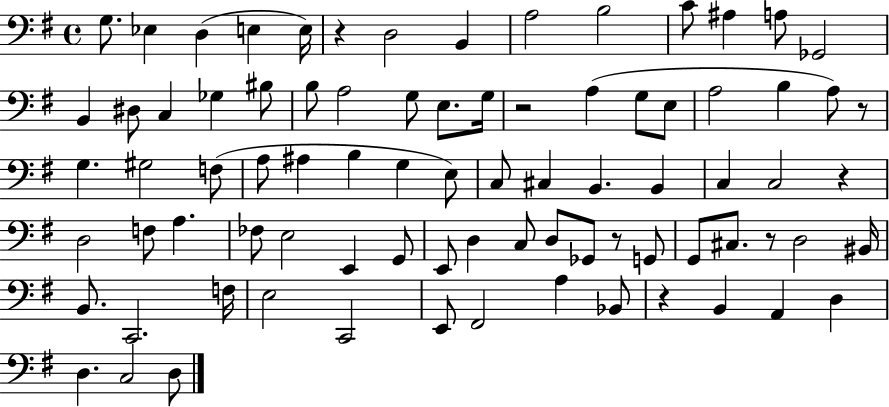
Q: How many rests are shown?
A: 7